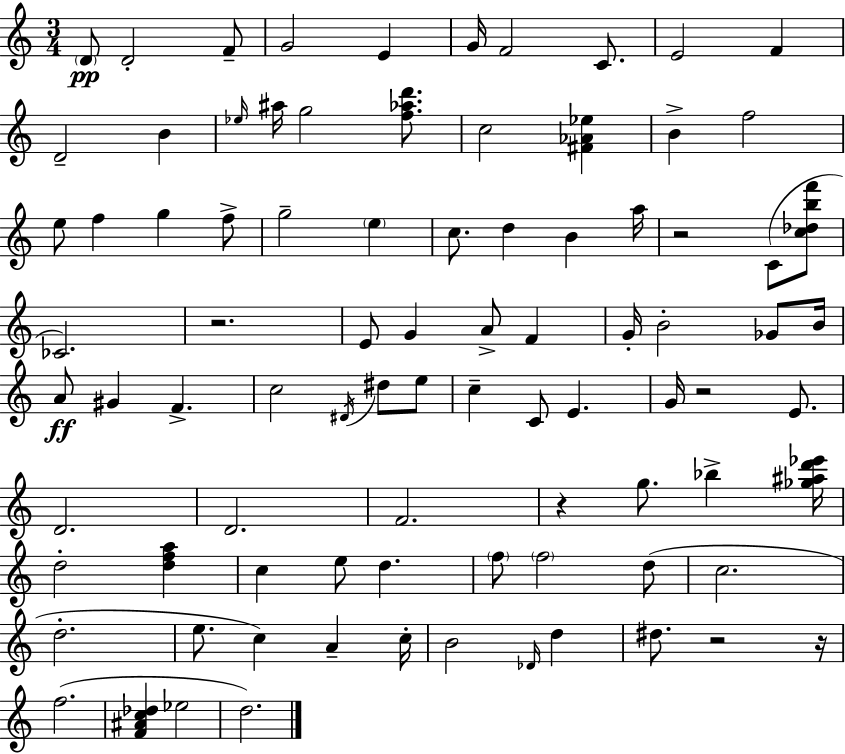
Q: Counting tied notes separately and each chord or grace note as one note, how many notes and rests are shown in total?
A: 87